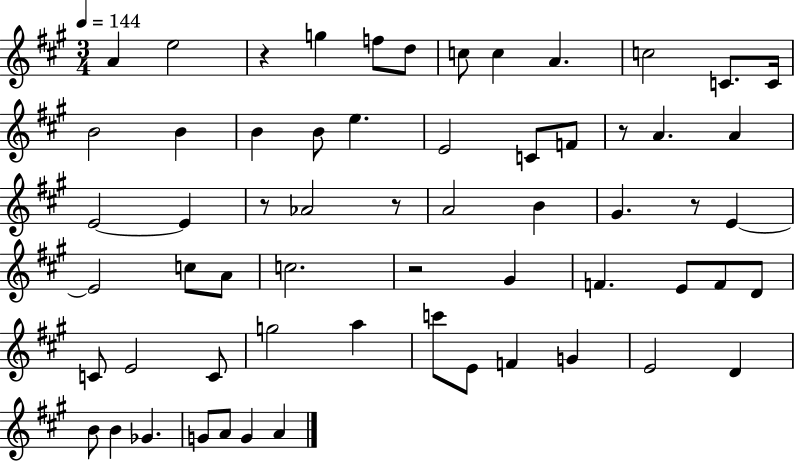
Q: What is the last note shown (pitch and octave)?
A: A4